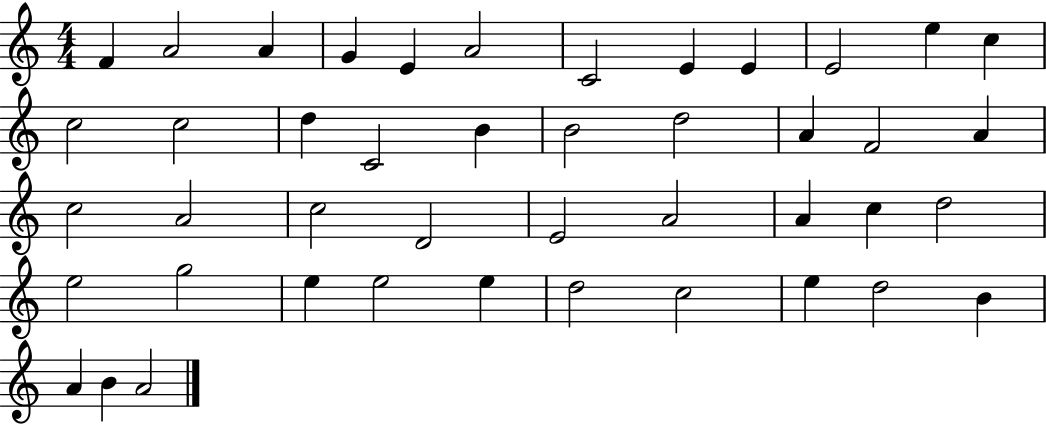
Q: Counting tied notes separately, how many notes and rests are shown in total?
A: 44